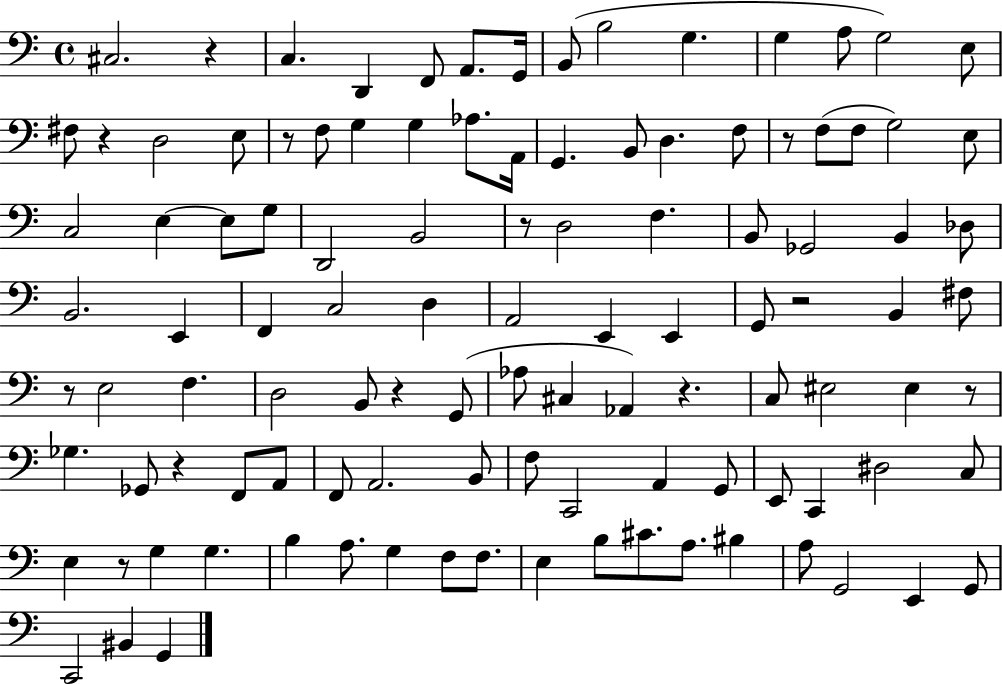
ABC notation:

X:1
T:
M:C
L:1/8
K:C clef=bass
^C,6 z2 | C,3 D,,2 F,, A,,3/2 G,,/2 | (B,, B,4 G,3 | G,2 A, G,4) E, |
^F, z2 D,4 E, | z F, G,2 G,2 _A,3/2 =A,,/2 | G,,3 B,, D,3 F, | z (F, F, G,4) E, |
C,4 E,2- E, G, | D,,4 B,,4 | z D,4 F,3 | B,, _G,,4 B,,2 _D, |
B,,6 E,,2 | F,,2 C,4 D,2 | A,,4 E,,2 E,,2 | G,, z4 B,,2 ^F, |
z E,4 F,3 | D,4 B,, z2 (G,, | _A, ^C,2 _A,,2) z3 | C, ^E,4 ^E,2 z |
_G,3 _G,, z2 F,, A,, | F,, A,,6 B,, | F, C,,4 A,,2 G,, | E,, C,,2 ^D,4 C, |
E,2 z G,2 G,3 | B,2 A,3/2 G,2 F, F,3/2 | E,2 B, ^C3/2 A,3/2 ^B,2 | A, G,,4 E,,2 G,, |
C,,4 ^B,,2 G,,2 |]